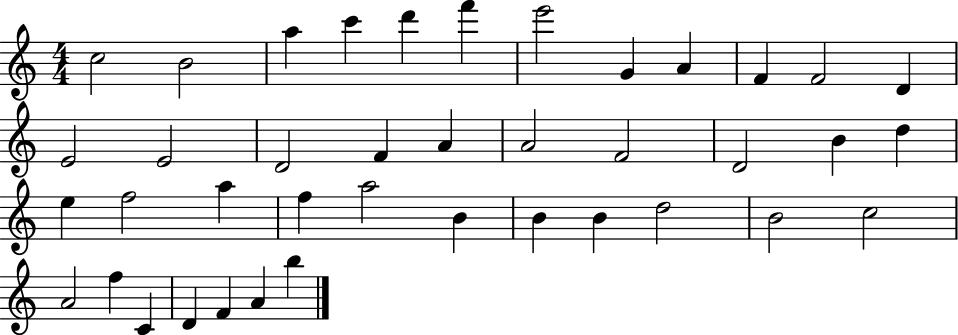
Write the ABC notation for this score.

X:1
T:
M:4/4
L:1/8
K:C
c4 B4 | a2 c'2 d'2 f'2 | e'4 G2 A2 | F2 F4 D2 |
E4 E4 | D4 F2 A2 | A4 F4 | D4 B2 d2 |
e2 f4 a2 | f2 a4 B2 | B2 B2 d4 | B4 c4 |
A4 f2 C2 | D2 F2 A2 b2 |]